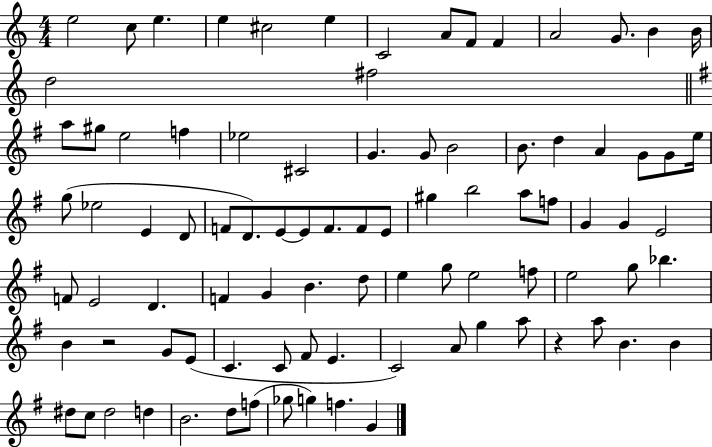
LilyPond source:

{
  \clef treble
  \numericTimeSignature
  \time 4/4
  \key c \major
  e''2 c''8 e''4. | e''4 cis''2 e''4 | c'2 a'8 f'8 f'4 | a'2 g'8. b'4 b'16 | \break d''2 fis''2 | \bar "||" \break \key e \minor a''8 gis''8 e''2 f''4 | ees''2 cis'2 | g'4. g'8 b'2 | b'8. d''4 a'4 g'8 g'8 e''16 | \break g''8( ees''2 e'4 d'8 | f'8 d'8.) e'8~ e'8 f'8. f'8 e'8 | gis''4 b''2 a''8 f''8 | g'4 g'4 e'2 | \break f'8 e'2 d'4. | f'4 g'4 b'4. d''8 | e''4 g''8 e''2 f''8 | e''2 g''8 bes''4. | \break b'4 r2 g'8 e'8( | c'4. c'8 fis'8 e'4. | c'2) a'8 g''4 a''8 | r4 a''8 b'4. b'4 | \break dis''8 c''8 dis''2 d''4 | b'2. d''8 f''8( | ges''8 g''4) f''4. g'4 | \bar "|."
}